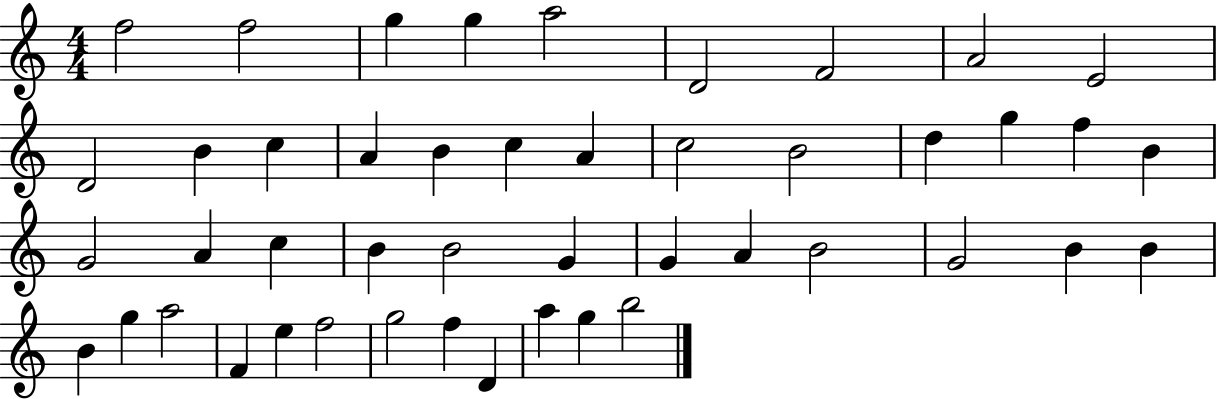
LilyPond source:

{
  \clef treble
  \numericTimeSignature
  \time 4/4
  \key c \major
  f''2 f''2 | g''4 g''4 a''2 | d'2 f'2 | a'2 e'2 | \break d'2 b'4 c''4 | a'4 b'4 c''4 a'4 | c''2 b'2 | d''4 g''4 f''4 b'4 | \break g'2 a'4 c''4 | b'4 b'2 g'4 | g'4 a'4 b'2 | g'2 b'4 b'4 | \break b'4 g''4 a''2 | f'4 e''4 f''2 | g''2 f''4 d'4 | a''4 g''4 b''2 | \break \bar "|."
}